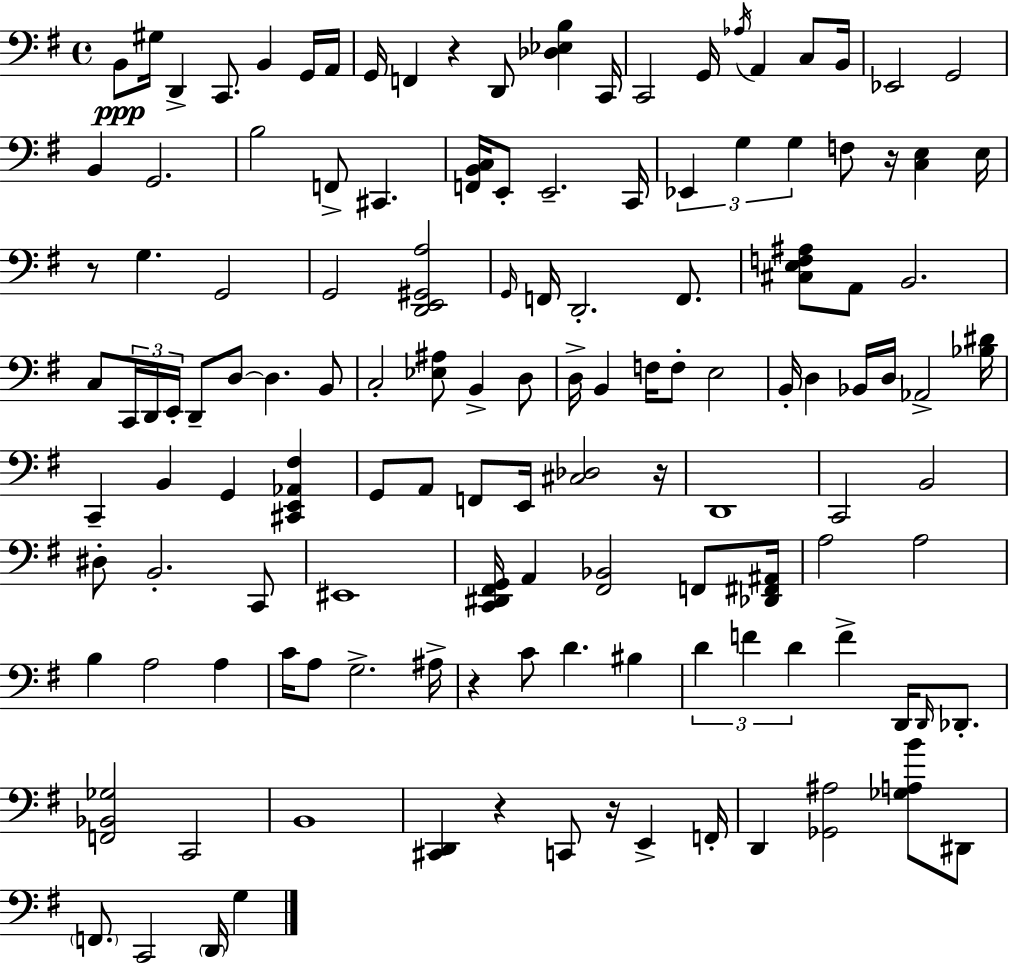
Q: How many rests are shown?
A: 7